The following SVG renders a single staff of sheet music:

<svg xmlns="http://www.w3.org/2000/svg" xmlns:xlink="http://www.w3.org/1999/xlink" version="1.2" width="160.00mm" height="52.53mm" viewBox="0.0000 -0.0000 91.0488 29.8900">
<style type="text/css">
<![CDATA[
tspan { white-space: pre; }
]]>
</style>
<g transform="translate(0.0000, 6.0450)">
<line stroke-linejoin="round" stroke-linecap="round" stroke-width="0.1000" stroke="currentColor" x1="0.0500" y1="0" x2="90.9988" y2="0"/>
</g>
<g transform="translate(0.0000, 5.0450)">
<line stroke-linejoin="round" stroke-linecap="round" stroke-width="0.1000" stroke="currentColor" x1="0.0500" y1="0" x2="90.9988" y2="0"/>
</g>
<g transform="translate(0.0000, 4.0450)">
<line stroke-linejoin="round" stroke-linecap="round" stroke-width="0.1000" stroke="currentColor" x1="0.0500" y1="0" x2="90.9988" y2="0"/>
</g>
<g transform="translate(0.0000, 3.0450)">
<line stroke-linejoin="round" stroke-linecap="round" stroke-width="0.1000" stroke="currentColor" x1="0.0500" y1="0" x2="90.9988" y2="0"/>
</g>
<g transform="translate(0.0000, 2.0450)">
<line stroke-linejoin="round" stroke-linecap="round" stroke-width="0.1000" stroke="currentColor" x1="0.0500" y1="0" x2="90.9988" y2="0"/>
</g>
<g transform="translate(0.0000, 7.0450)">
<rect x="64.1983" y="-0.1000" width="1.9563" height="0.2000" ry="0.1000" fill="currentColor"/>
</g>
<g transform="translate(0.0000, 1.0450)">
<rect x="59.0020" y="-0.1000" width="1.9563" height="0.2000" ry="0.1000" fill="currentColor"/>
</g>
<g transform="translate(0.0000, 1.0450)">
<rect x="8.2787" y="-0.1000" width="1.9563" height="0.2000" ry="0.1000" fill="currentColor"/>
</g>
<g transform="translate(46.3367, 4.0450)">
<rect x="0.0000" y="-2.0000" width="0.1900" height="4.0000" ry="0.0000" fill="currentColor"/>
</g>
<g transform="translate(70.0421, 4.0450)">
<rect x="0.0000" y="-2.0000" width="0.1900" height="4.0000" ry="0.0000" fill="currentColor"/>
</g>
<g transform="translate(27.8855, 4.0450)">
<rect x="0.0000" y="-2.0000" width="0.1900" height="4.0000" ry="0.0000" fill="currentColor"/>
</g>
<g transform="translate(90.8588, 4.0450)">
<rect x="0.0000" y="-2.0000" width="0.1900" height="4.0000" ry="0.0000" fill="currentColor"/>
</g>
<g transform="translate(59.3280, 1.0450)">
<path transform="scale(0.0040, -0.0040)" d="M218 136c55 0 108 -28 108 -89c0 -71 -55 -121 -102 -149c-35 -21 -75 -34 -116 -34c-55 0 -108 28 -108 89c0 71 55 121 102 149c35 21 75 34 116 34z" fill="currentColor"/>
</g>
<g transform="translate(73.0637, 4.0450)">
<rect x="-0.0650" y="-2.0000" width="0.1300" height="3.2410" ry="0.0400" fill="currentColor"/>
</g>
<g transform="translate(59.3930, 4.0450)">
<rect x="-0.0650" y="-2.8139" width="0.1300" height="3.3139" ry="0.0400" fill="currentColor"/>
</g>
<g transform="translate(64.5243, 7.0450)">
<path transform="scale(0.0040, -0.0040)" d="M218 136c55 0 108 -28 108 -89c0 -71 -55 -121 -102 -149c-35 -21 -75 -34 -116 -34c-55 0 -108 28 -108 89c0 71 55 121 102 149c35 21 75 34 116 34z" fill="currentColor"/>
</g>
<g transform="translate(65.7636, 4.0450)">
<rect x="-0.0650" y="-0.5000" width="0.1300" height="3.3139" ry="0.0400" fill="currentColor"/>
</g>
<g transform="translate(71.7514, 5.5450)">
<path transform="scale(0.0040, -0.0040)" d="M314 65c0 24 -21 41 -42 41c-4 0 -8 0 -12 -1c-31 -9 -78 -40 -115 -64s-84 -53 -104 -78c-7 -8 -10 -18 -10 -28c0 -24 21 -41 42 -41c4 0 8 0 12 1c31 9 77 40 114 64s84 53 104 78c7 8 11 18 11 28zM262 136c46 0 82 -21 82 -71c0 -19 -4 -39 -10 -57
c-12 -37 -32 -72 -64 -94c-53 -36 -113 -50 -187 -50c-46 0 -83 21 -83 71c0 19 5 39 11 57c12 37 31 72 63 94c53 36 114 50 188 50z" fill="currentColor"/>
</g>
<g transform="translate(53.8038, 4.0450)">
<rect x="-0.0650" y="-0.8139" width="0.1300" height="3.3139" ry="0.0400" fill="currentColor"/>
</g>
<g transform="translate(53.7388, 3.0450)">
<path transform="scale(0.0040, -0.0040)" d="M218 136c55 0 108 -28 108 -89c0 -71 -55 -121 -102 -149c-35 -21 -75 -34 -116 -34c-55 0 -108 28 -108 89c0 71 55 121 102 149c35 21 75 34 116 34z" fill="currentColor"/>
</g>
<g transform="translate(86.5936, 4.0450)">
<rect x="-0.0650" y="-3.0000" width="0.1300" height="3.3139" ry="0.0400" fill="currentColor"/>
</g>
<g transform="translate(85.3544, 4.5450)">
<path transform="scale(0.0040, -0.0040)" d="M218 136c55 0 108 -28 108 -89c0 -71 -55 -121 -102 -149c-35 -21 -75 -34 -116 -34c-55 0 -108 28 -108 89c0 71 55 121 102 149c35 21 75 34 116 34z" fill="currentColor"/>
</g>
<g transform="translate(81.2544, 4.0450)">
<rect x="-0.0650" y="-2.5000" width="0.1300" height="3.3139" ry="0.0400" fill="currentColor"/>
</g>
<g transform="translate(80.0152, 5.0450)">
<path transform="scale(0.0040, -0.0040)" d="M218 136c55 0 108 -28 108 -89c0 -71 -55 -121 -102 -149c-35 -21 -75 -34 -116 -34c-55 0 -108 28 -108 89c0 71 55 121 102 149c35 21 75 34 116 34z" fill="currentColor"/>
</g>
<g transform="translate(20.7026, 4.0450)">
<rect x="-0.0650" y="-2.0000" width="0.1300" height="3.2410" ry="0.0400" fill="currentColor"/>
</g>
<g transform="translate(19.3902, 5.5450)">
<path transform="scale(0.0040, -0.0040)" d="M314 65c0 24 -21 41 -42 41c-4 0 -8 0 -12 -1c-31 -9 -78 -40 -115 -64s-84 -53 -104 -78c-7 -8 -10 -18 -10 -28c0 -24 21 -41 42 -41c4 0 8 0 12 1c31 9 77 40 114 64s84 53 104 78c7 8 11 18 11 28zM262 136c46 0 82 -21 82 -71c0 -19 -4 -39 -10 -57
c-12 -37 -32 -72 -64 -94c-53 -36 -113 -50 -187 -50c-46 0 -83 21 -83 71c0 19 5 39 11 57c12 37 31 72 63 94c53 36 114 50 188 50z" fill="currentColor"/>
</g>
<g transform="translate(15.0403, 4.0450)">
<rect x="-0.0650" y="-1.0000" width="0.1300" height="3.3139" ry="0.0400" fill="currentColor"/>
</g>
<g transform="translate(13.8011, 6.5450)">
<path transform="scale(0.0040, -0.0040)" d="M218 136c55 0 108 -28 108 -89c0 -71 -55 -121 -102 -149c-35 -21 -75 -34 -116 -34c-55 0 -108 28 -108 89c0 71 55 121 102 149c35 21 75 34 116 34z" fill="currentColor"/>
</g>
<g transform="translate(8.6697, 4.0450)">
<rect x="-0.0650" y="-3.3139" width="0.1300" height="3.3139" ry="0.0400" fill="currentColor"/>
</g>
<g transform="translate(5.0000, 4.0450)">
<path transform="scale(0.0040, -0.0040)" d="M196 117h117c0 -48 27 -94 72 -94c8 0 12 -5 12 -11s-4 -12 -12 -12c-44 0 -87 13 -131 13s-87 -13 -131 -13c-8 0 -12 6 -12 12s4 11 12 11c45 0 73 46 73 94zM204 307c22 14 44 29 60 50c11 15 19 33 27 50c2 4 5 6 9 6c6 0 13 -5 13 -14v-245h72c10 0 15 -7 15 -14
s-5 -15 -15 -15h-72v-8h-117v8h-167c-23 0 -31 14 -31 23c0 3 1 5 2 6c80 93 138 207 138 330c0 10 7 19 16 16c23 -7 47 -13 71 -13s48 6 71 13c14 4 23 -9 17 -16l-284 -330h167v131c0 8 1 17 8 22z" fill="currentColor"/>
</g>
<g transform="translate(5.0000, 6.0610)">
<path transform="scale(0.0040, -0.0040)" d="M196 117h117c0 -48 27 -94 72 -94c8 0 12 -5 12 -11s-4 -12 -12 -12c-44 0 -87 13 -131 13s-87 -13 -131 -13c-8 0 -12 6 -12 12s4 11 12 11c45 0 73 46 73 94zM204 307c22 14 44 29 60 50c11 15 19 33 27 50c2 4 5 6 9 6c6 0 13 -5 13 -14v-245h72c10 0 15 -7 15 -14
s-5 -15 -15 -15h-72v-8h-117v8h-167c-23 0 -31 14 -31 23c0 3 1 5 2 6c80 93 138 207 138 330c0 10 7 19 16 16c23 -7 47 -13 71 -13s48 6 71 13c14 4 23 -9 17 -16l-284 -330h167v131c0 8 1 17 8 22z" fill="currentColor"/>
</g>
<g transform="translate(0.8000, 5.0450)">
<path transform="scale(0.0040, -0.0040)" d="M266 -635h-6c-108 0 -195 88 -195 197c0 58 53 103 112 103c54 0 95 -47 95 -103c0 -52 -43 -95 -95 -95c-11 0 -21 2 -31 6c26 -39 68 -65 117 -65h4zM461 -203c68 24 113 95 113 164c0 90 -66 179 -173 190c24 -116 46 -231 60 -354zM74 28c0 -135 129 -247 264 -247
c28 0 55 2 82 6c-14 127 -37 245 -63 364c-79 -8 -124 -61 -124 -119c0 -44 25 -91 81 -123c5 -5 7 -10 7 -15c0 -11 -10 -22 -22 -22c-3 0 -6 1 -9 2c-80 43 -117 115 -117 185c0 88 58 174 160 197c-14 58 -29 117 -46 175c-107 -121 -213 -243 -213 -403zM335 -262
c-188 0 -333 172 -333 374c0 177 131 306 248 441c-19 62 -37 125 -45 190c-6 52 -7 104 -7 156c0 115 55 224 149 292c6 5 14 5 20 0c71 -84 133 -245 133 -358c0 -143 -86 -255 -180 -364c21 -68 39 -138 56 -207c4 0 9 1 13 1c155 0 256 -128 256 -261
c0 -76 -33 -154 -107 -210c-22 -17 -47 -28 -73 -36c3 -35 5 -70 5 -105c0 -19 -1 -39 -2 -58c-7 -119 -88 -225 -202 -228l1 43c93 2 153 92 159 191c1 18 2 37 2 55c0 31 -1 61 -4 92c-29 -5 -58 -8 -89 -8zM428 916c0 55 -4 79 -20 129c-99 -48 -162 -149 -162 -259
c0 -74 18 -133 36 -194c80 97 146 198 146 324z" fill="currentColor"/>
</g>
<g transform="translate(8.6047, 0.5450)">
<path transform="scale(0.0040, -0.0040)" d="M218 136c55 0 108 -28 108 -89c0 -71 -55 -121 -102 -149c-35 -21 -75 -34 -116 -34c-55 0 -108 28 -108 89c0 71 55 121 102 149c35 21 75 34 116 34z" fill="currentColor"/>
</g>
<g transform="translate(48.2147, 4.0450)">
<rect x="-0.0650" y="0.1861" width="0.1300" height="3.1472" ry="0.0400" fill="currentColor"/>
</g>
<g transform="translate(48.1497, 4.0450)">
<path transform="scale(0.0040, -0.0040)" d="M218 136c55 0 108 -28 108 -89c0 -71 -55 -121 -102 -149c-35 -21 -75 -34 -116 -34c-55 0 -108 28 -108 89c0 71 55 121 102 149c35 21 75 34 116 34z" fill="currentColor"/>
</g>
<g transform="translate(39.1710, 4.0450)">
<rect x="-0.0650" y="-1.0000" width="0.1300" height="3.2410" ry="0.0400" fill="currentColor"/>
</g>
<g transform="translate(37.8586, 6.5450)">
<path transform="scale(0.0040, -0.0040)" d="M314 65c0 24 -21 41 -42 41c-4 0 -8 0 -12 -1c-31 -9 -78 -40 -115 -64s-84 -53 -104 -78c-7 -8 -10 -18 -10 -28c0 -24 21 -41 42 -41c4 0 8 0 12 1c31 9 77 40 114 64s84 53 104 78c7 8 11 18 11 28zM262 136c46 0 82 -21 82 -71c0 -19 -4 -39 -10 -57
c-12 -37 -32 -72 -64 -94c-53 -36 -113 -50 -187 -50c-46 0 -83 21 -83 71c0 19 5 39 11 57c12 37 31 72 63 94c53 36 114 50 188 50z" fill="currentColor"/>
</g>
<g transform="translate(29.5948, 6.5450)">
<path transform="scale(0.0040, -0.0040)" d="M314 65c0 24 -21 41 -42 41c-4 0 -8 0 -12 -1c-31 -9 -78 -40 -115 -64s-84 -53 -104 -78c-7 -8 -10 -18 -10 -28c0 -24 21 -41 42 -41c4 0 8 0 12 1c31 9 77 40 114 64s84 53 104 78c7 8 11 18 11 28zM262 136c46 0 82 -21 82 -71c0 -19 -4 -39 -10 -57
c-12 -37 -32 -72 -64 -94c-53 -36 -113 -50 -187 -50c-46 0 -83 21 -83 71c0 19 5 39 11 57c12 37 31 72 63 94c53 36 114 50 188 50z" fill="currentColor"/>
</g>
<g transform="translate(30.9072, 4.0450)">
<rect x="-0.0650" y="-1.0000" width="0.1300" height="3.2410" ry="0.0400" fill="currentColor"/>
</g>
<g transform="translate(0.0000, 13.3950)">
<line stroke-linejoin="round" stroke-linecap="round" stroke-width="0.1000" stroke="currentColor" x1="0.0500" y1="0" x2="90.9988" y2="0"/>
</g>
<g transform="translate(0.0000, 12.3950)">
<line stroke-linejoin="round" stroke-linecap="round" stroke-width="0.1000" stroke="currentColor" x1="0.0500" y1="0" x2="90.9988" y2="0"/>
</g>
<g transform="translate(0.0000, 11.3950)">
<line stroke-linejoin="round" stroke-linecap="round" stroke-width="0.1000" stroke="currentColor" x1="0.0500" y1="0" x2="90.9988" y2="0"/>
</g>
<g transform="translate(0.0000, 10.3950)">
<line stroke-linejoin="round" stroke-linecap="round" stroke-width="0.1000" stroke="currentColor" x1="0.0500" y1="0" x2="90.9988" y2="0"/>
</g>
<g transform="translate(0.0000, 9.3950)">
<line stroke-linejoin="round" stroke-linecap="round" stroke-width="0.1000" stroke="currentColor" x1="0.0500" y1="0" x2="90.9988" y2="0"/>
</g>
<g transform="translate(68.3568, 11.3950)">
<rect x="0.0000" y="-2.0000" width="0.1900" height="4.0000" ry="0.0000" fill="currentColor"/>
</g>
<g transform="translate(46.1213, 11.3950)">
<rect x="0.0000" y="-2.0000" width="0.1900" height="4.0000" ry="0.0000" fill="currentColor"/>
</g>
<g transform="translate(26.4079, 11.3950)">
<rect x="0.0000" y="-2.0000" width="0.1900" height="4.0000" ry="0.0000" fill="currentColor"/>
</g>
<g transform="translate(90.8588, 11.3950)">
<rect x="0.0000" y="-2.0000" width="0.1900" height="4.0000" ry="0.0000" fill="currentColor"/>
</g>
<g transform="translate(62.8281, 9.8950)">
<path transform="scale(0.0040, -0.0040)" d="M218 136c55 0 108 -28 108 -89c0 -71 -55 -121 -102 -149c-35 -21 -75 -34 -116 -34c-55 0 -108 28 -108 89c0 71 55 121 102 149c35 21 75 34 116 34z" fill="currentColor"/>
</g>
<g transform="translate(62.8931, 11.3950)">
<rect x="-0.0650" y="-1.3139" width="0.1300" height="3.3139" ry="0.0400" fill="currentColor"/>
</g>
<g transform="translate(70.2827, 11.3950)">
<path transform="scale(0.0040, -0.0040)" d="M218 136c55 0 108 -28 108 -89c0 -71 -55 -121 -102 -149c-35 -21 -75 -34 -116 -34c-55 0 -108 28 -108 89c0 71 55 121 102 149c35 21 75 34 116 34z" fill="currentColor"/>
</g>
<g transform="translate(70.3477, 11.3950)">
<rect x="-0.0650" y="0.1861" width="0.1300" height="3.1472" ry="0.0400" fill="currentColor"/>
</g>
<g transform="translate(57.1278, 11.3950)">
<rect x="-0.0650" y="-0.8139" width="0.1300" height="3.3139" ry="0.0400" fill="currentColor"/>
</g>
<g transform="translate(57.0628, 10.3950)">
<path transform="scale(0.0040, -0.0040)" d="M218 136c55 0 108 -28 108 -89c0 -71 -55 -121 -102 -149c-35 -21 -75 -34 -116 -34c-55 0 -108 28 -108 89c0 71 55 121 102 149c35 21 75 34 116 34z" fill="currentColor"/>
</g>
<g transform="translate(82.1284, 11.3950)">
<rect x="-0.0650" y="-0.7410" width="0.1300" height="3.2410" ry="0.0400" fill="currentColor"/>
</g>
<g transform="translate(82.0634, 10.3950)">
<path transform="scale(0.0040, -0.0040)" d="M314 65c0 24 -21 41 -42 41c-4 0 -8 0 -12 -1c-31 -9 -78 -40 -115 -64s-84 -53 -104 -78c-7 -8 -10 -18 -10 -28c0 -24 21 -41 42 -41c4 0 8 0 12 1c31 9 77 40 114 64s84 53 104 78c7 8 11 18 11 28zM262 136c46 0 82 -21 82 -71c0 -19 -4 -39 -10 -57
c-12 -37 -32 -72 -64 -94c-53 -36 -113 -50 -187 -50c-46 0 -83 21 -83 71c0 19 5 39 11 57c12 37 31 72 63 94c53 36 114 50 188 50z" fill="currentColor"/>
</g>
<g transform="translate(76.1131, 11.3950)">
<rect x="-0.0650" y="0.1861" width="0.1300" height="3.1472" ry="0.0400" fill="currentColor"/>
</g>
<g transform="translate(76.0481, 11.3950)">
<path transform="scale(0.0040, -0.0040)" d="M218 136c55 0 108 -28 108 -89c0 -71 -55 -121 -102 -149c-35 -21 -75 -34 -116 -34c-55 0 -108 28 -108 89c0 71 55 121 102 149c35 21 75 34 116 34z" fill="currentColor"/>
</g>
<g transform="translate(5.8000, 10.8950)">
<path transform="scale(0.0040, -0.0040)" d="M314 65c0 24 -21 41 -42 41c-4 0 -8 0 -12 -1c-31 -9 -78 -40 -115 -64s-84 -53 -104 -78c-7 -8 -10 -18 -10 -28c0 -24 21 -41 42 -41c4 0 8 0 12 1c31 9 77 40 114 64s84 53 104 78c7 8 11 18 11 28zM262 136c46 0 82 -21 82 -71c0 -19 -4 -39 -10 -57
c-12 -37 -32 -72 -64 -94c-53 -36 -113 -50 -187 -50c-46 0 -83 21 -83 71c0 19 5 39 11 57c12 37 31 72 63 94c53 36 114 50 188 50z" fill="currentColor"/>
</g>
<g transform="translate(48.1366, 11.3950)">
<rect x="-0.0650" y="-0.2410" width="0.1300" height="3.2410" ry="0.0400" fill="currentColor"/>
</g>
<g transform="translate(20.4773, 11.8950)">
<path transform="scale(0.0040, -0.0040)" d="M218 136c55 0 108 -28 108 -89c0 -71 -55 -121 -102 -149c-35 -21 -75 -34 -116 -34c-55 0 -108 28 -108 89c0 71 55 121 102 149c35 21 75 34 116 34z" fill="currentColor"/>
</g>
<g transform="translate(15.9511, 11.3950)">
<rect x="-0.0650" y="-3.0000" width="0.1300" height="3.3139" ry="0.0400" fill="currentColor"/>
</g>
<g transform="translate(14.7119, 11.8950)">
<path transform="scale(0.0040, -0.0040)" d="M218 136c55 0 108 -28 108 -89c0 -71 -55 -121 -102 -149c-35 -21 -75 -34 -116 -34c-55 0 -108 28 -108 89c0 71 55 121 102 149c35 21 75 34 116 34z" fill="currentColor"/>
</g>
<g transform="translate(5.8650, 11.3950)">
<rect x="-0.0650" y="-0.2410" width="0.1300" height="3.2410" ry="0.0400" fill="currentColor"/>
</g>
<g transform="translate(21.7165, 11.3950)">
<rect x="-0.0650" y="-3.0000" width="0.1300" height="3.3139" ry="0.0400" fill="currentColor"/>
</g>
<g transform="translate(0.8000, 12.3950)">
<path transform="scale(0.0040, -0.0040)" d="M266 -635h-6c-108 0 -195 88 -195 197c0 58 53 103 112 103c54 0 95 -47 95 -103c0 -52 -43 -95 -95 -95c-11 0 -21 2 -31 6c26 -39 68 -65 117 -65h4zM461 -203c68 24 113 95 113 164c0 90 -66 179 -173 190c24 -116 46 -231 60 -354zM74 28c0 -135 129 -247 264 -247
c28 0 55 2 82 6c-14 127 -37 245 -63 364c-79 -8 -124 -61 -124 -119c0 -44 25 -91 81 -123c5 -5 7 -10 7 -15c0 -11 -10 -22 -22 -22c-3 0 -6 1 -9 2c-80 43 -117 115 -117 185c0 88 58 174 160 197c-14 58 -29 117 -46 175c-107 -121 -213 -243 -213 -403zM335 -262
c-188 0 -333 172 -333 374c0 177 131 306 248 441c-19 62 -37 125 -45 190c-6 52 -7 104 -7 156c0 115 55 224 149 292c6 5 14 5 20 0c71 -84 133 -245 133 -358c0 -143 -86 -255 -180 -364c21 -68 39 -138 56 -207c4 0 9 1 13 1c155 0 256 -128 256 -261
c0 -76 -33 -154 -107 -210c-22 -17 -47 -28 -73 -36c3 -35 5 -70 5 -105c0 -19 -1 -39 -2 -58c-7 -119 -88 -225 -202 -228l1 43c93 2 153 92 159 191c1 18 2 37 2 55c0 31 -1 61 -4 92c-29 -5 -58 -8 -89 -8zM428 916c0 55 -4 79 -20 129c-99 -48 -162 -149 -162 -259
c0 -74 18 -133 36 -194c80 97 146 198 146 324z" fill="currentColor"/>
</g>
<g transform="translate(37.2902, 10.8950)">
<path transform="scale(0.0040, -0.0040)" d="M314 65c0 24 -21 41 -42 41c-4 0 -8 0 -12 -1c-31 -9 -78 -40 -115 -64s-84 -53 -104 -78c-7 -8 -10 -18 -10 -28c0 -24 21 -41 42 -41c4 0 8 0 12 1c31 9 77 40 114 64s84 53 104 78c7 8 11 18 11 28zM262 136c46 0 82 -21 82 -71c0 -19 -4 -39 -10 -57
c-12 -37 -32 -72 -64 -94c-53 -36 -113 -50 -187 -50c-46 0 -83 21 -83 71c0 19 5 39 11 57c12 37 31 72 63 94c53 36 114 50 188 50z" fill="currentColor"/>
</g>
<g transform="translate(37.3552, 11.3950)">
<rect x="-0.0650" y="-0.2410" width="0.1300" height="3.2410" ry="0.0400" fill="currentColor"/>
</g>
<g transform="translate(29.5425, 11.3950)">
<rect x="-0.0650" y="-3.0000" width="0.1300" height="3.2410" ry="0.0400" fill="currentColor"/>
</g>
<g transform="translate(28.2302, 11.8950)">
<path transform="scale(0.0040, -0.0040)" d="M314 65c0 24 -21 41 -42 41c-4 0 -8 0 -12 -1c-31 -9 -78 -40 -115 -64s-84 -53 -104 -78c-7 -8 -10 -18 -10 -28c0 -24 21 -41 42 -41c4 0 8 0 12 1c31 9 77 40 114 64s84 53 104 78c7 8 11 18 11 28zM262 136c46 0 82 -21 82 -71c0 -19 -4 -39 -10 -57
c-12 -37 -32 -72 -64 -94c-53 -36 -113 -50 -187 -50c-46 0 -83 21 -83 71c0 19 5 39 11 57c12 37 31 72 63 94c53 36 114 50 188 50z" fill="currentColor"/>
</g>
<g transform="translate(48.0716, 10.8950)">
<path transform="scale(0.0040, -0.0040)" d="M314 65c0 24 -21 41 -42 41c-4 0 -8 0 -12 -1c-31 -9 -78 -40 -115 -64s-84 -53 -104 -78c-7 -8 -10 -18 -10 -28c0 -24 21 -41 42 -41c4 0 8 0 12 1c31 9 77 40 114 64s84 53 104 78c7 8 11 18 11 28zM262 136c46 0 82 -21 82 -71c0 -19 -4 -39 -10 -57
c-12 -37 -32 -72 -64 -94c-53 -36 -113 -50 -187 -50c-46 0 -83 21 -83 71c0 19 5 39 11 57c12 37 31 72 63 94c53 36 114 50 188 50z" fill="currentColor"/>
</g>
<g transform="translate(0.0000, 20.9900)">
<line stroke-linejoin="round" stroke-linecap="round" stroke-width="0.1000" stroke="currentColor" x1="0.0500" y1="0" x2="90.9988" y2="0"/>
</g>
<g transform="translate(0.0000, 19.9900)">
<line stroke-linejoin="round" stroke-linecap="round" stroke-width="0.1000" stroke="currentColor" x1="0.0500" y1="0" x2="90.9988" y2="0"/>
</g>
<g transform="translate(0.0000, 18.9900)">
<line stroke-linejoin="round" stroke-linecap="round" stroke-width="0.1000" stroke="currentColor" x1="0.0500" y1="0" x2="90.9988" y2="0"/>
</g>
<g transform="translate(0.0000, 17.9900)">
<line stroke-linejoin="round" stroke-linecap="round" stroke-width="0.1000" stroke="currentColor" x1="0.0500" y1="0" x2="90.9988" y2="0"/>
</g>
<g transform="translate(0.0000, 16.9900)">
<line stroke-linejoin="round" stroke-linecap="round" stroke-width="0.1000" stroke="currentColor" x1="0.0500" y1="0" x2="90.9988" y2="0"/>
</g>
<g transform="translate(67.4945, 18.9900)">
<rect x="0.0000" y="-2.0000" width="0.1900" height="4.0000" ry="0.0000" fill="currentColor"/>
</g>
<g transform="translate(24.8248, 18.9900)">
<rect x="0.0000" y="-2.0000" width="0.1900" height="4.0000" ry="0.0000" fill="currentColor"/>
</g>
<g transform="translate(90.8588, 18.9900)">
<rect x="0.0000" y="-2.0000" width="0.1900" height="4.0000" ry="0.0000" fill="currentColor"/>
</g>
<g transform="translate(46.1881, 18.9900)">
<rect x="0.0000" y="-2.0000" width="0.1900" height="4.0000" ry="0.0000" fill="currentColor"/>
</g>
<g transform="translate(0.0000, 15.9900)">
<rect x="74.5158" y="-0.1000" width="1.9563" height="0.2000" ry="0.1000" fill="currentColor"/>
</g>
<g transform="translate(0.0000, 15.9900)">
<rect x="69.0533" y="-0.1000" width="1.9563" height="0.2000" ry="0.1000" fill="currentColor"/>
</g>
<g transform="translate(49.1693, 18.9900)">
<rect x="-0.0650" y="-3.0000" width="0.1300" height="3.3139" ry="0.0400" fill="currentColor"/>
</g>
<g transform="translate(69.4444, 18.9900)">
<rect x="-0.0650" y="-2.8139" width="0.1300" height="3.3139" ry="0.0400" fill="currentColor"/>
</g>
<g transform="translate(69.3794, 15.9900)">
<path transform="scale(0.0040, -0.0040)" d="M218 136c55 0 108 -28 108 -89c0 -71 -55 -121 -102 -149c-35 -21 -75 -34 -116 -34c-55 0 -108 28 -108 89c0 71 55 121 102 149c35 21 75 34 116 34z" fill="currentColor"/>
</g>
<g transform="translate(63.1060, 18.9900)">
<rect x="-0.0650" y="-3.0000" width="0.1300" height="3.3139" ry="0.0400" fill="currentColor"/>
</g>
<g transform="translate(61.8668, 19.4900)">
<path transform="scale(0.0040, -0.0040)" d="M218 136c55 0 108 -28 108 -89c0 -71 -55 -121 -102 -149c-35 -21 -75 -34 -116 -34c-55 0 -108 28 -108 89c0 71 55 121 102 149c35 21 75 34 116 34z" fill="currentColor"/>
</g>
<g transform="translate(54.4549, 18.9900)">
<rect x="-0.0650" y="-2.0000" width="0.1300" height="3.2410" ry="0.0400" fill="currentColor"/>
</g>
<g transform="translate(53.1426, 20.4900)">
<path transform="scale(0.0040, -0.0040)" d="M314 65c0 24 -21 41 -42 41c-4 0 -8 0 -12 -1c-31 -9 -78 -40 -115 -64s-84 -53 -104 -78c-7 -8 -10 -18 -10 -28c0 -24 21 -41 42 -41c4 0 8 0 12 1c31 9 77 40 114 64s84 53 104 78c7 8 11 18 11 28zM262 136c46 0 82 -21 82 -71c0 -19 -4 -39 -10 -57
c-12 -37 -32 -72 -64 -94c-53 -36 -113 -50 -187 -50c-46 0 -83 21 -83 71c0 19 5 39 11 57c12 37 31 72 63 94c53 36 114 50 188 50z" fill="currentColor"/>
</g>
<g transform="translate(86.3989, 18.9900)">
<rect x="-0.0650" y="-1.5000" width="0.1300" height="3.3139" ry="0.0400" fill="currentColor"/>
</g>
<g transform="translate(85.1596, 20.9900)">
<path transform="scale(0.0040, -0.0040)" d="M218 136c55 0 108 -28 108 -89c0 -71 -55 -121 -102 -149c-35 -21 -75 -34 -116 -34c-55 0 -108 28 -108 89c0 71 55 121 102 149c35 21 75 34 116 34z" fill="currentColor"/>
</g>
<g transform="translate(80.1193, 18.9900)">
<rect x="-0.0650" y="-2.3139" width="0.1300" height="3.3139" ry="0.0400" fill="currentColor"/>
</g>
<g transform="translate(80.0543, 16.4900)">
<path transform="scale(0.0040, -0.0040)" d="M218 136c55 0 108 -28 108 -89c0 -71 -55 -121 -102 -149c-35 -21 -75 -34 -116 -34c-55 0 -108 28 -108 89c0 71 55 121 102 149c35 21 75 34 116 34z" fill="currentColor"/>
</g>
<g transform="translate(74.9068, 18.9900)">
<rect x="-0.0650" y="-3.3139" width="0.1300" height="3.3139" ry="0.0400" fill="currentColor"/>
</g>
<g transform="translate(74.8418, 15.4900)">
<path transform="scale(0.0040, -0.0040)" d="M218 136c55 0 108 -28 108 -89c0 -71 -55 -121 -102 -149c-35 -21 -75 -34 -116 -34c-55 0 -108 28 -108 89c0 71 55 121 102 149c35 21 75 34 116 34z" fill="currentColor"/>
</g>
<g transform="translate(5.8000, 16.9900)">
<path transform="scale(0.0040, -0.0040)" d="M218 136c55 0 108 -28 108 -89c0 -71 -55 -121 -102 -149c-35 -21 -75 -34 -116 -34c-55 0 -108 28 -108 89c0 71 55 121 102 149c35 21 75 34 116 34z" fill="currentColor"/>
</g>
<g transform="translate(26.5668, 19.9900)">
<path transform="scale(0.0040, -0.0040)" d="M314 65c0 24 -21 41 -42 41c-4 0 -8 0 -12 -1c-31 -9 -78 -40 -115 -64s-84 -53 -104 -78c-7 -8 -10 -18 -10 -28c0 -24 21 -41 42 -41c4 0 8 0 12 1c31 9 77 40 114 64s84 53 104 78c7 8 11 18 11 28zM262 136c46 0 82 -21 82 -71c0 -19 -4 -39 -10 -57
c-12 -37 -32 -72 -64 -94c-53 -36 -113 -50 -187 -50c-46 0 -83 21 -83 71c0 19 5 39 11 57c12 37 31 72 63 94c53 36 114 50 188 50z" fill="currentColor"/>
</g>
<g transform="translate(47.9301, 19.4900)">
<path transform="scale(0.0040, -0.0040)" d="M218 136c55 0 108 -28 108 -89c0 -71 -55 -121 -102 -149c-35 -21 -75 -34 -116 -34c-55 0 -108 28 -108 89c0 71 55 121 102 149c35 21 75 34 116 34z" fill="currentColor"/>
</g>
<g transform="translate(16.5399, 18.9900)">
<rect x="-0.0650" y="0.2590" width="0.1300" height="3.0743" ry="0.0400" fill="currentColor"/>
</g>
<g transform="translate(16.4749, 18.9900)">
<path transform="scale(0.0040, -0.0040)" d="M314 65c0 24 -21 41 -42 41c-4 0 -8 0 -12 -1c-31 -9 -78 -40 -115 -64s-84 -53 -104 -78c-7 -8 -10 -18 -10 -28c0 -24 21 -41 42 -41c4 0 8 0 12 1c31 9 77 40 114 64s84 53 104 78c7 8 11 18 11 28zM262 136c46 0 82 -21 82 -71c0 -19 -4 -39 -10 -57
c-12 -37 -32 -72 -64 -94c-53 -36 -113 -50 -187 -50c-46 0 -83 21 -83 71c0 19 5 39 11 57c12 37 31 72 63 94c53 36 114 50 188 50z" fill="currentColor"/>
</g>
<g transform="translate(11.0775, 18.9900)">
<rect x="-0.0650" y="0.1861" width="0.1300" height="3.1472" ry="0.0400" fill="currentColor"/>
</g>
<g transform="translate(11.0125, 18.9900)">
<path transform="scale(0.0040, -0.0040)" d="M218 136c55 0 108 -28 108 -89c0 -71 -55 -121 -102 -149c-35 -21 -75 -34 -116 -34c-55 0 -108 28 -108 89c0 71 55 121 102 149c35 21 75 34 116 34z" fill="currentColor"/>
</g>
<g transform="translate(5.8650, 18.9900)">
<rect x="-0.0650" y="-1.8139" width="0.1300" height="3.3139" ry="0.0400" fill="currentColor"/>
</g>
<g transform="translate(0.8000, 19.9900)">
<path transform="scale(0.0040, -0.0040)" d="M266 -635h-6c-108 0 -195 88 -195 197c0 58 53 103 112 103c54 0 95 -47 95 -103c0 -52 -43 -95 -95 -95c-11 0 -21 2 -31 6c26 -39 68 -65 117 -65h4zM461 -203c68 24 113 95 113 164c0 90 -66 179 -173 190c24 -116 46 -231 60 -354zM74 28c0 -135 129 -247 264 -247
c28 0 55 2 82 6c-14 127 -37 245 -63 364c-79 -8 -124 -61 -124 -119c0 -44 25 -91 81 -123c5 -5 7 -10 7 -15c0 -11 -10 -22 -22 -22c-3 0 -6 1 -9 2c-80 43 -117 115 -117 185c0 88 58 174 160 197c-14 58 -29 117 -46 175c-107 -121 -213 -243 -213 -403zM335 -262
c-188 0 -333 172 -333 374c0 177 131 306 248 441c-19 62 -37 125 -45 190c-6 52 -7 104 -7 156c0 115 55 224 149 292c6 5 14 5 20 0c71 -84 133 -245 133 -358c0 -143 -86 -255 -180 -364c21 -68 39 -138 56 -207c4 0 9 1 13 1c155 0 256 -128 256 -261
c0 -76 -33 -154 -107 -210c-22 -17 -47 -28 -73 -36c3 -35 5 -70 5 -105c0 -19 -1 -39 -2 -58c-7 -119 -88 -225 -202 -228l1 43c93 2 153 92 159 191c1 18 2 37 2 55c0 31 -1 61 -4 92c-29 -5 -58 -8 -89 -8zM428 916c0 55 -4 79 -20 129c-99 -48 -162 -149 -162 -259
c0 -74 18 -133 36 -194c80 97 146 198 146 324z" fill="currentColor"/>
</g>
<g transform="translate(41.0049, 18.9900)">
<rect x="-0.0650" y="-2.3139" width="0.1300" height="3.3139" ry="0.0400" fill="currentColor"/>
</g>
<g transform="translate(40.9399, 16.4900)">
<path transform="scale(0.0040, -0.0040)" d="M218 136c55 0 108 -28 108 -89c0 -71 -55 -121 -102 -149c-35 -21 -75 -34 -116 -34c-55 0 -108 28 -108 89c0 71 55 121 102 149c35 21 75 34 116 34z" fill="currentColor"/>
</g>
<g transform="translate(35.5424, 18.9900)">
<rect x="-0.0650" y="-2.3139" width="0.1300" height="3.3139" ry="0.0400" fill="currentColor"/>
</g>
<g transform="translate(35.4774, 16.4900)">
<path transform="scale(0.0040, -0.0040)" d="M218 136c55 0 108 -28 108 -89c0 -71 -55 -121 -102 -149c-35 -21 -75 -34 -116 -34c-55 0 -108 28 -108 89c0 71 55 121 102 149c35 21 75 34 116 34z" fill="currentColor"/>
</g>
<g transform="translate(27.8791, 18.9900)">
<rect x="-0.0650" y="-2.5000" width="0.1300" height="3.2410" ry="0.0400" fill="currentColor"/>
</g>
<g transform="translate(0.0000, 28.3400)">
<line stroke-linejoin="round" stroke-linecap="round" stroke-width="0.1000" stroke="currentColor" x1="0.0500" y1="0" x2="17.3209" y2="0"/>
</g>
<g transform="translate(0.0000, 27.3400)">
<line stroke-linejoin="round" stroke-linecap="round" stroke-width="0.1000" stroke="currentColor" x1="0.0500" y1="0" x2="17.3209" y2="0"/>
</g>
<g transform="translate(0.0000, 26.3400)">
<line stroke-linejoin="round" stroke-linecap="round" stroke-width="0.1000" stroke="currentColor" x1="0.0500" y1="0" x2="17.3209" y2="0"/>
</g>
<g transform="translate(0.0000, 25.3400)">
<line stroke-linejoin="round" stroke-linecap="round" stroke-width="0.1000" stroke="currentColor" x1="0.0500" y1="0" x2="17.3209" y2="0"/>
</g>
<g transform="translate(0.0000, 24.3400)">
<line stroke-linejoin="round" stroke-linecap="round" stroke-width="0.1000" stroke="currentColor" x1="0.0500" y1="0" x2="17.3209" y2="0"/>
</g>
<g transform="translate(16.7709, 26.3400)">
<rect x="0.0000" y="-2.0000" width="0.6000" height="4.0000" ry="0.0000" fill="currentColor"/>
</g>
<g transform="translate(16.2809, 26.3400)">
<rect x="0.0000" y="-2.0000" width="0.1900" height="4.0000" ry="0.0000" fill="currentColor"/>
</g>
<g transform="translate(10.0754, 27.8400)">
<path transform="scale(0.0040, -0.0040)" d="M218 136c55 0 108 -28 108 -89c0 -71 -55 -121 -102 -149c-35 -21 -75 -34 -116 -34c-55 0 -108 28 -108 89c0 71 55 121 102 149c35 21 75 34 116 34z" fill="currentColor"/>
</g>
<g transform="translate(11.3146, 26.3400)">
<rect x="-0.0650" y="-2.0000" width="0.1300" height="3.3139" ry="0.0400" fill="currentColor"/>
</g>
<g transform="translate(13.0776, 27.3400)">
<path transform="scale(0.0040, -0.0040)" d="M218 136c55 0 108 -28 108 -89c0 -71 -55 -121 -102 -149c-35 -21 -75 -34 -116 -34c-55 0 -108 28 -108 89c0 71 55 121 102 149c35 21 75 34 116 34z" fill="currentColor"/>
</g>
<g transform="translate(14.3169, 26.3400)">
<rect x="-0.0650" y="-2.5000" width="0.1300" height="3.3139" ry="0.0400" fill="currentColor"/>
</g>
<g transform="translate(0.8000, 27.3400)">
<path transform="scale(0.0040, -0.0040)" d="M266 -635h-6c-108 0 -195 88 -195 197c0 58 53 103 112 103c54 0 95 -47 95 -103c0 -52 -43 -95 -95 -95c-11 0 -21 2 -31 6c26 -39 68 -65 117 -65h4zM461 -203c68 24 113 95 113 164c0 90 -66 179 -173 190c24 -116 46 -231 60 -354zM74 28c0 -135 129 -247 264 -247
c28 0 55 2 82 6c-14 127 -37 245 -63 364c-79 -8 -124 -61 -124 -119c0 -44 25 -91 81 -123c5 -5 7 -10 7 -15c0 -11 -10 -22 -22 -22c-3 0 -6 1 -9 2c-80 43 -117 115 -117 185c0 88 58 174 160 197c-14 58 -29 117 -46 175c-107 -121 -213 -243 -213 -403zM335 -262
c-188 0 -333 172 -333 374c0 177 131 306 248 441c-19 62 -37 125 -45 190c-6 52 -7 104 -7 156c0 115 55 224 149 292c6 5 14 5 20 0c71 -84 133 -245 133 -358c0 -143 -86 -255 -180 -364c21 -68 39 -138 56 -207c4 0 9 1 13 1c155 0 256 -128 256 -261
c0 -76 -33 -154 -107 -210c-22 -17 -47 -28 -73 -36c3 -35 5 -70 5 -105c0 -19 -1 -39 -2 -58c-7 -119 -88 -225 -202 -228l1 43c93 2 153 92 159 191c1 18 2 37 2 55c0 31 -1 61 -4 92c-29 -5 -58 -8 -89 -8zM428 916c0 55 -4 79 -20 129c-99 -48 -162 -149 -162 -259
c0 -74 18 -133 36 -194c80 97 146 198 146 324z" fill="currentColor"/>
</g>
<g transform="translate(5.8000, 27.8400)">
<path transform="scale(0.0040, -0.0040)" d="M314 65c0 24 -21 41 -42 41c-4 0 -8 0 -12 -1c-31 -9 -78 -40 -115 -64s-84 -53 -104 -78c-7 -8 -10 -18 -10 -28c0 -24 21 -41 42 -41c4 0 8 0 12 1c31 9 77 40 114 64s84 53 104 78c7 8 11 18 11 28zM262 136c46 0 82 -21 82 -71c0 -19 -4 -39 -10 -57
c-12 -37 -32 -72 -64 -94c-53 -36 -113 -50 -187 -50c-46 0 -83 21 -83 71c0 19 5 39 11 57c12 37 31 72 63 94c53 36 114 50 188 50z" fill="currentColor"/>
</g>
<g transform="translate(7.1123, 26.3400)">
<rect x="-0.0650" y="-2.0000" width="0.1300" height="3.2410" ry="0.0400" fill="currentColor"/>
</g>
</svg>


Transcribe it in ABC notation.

X:1
T:
M:4/4
L:1/8
K:C
b2 D2 F4 | D4 D4 | B2 d2 a2 C2 | F4 G2 A2 |
c4 A2 A2 | A4 c4 | c4 d2 e2 | B2 B2 d4 |
f2 B2 B4 | G4 g2 g2 | A2 F4 A2 | a2 b2 g2 E2 |
F4 F2 G2 |]